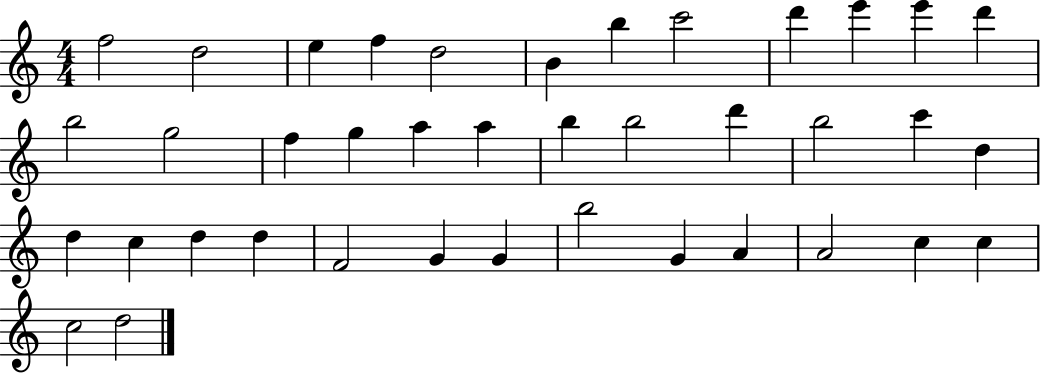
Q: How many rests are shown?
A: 0